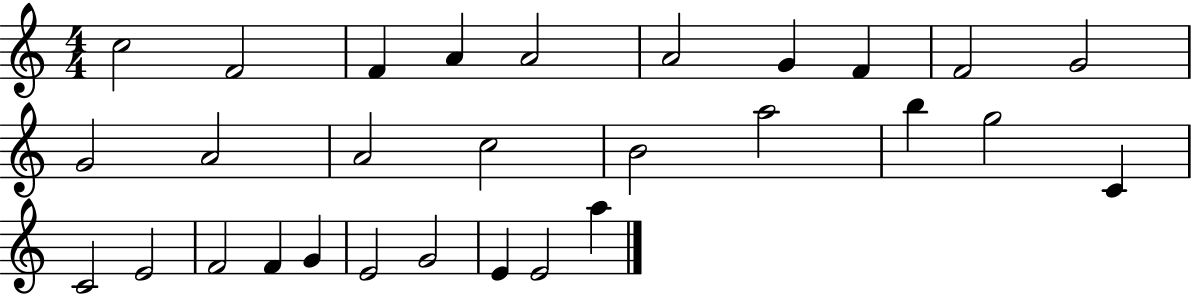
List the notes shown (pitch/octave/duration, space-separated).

C5/h F4/h F4/q A4/q A4/h A4/h G4/q F4/q F4/h G4/h G4/h A4/h A4/h C5/h B4/h A5/h B5/q G5/h C4/q C4/h E4/h F4/h F4/q G4/q E4/h G4/h E4/q E4/h A5/q